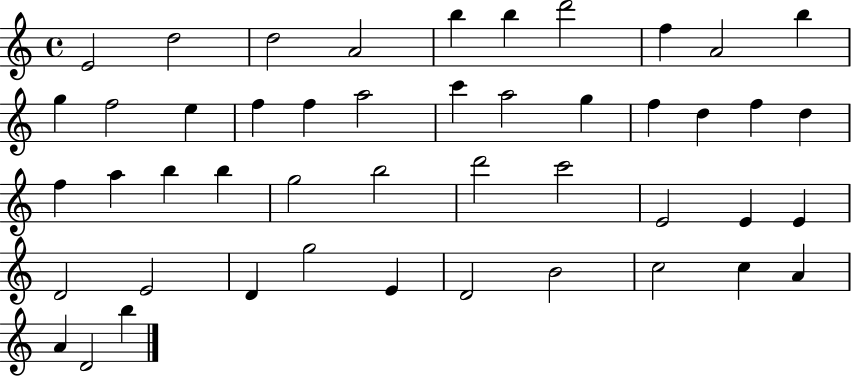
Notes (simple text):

E4/h D5/h D5/h A4/h B5/q B5/q D6/h F5/q A4/h B5/q G5/q F5/h E5/q F5/q F5/q A5/h C6/q A5/h G5/q F5/q D5/q F5/q D5/q F5/q A5/q B5/q B5/q G5/h B5/h D6/h C6/h E4/h E4/q E4/q D4/h E4/h D4/q G5/h E4/q D4/h B4/h C5/h C5/q A4/q A4/q D4/h B5/q